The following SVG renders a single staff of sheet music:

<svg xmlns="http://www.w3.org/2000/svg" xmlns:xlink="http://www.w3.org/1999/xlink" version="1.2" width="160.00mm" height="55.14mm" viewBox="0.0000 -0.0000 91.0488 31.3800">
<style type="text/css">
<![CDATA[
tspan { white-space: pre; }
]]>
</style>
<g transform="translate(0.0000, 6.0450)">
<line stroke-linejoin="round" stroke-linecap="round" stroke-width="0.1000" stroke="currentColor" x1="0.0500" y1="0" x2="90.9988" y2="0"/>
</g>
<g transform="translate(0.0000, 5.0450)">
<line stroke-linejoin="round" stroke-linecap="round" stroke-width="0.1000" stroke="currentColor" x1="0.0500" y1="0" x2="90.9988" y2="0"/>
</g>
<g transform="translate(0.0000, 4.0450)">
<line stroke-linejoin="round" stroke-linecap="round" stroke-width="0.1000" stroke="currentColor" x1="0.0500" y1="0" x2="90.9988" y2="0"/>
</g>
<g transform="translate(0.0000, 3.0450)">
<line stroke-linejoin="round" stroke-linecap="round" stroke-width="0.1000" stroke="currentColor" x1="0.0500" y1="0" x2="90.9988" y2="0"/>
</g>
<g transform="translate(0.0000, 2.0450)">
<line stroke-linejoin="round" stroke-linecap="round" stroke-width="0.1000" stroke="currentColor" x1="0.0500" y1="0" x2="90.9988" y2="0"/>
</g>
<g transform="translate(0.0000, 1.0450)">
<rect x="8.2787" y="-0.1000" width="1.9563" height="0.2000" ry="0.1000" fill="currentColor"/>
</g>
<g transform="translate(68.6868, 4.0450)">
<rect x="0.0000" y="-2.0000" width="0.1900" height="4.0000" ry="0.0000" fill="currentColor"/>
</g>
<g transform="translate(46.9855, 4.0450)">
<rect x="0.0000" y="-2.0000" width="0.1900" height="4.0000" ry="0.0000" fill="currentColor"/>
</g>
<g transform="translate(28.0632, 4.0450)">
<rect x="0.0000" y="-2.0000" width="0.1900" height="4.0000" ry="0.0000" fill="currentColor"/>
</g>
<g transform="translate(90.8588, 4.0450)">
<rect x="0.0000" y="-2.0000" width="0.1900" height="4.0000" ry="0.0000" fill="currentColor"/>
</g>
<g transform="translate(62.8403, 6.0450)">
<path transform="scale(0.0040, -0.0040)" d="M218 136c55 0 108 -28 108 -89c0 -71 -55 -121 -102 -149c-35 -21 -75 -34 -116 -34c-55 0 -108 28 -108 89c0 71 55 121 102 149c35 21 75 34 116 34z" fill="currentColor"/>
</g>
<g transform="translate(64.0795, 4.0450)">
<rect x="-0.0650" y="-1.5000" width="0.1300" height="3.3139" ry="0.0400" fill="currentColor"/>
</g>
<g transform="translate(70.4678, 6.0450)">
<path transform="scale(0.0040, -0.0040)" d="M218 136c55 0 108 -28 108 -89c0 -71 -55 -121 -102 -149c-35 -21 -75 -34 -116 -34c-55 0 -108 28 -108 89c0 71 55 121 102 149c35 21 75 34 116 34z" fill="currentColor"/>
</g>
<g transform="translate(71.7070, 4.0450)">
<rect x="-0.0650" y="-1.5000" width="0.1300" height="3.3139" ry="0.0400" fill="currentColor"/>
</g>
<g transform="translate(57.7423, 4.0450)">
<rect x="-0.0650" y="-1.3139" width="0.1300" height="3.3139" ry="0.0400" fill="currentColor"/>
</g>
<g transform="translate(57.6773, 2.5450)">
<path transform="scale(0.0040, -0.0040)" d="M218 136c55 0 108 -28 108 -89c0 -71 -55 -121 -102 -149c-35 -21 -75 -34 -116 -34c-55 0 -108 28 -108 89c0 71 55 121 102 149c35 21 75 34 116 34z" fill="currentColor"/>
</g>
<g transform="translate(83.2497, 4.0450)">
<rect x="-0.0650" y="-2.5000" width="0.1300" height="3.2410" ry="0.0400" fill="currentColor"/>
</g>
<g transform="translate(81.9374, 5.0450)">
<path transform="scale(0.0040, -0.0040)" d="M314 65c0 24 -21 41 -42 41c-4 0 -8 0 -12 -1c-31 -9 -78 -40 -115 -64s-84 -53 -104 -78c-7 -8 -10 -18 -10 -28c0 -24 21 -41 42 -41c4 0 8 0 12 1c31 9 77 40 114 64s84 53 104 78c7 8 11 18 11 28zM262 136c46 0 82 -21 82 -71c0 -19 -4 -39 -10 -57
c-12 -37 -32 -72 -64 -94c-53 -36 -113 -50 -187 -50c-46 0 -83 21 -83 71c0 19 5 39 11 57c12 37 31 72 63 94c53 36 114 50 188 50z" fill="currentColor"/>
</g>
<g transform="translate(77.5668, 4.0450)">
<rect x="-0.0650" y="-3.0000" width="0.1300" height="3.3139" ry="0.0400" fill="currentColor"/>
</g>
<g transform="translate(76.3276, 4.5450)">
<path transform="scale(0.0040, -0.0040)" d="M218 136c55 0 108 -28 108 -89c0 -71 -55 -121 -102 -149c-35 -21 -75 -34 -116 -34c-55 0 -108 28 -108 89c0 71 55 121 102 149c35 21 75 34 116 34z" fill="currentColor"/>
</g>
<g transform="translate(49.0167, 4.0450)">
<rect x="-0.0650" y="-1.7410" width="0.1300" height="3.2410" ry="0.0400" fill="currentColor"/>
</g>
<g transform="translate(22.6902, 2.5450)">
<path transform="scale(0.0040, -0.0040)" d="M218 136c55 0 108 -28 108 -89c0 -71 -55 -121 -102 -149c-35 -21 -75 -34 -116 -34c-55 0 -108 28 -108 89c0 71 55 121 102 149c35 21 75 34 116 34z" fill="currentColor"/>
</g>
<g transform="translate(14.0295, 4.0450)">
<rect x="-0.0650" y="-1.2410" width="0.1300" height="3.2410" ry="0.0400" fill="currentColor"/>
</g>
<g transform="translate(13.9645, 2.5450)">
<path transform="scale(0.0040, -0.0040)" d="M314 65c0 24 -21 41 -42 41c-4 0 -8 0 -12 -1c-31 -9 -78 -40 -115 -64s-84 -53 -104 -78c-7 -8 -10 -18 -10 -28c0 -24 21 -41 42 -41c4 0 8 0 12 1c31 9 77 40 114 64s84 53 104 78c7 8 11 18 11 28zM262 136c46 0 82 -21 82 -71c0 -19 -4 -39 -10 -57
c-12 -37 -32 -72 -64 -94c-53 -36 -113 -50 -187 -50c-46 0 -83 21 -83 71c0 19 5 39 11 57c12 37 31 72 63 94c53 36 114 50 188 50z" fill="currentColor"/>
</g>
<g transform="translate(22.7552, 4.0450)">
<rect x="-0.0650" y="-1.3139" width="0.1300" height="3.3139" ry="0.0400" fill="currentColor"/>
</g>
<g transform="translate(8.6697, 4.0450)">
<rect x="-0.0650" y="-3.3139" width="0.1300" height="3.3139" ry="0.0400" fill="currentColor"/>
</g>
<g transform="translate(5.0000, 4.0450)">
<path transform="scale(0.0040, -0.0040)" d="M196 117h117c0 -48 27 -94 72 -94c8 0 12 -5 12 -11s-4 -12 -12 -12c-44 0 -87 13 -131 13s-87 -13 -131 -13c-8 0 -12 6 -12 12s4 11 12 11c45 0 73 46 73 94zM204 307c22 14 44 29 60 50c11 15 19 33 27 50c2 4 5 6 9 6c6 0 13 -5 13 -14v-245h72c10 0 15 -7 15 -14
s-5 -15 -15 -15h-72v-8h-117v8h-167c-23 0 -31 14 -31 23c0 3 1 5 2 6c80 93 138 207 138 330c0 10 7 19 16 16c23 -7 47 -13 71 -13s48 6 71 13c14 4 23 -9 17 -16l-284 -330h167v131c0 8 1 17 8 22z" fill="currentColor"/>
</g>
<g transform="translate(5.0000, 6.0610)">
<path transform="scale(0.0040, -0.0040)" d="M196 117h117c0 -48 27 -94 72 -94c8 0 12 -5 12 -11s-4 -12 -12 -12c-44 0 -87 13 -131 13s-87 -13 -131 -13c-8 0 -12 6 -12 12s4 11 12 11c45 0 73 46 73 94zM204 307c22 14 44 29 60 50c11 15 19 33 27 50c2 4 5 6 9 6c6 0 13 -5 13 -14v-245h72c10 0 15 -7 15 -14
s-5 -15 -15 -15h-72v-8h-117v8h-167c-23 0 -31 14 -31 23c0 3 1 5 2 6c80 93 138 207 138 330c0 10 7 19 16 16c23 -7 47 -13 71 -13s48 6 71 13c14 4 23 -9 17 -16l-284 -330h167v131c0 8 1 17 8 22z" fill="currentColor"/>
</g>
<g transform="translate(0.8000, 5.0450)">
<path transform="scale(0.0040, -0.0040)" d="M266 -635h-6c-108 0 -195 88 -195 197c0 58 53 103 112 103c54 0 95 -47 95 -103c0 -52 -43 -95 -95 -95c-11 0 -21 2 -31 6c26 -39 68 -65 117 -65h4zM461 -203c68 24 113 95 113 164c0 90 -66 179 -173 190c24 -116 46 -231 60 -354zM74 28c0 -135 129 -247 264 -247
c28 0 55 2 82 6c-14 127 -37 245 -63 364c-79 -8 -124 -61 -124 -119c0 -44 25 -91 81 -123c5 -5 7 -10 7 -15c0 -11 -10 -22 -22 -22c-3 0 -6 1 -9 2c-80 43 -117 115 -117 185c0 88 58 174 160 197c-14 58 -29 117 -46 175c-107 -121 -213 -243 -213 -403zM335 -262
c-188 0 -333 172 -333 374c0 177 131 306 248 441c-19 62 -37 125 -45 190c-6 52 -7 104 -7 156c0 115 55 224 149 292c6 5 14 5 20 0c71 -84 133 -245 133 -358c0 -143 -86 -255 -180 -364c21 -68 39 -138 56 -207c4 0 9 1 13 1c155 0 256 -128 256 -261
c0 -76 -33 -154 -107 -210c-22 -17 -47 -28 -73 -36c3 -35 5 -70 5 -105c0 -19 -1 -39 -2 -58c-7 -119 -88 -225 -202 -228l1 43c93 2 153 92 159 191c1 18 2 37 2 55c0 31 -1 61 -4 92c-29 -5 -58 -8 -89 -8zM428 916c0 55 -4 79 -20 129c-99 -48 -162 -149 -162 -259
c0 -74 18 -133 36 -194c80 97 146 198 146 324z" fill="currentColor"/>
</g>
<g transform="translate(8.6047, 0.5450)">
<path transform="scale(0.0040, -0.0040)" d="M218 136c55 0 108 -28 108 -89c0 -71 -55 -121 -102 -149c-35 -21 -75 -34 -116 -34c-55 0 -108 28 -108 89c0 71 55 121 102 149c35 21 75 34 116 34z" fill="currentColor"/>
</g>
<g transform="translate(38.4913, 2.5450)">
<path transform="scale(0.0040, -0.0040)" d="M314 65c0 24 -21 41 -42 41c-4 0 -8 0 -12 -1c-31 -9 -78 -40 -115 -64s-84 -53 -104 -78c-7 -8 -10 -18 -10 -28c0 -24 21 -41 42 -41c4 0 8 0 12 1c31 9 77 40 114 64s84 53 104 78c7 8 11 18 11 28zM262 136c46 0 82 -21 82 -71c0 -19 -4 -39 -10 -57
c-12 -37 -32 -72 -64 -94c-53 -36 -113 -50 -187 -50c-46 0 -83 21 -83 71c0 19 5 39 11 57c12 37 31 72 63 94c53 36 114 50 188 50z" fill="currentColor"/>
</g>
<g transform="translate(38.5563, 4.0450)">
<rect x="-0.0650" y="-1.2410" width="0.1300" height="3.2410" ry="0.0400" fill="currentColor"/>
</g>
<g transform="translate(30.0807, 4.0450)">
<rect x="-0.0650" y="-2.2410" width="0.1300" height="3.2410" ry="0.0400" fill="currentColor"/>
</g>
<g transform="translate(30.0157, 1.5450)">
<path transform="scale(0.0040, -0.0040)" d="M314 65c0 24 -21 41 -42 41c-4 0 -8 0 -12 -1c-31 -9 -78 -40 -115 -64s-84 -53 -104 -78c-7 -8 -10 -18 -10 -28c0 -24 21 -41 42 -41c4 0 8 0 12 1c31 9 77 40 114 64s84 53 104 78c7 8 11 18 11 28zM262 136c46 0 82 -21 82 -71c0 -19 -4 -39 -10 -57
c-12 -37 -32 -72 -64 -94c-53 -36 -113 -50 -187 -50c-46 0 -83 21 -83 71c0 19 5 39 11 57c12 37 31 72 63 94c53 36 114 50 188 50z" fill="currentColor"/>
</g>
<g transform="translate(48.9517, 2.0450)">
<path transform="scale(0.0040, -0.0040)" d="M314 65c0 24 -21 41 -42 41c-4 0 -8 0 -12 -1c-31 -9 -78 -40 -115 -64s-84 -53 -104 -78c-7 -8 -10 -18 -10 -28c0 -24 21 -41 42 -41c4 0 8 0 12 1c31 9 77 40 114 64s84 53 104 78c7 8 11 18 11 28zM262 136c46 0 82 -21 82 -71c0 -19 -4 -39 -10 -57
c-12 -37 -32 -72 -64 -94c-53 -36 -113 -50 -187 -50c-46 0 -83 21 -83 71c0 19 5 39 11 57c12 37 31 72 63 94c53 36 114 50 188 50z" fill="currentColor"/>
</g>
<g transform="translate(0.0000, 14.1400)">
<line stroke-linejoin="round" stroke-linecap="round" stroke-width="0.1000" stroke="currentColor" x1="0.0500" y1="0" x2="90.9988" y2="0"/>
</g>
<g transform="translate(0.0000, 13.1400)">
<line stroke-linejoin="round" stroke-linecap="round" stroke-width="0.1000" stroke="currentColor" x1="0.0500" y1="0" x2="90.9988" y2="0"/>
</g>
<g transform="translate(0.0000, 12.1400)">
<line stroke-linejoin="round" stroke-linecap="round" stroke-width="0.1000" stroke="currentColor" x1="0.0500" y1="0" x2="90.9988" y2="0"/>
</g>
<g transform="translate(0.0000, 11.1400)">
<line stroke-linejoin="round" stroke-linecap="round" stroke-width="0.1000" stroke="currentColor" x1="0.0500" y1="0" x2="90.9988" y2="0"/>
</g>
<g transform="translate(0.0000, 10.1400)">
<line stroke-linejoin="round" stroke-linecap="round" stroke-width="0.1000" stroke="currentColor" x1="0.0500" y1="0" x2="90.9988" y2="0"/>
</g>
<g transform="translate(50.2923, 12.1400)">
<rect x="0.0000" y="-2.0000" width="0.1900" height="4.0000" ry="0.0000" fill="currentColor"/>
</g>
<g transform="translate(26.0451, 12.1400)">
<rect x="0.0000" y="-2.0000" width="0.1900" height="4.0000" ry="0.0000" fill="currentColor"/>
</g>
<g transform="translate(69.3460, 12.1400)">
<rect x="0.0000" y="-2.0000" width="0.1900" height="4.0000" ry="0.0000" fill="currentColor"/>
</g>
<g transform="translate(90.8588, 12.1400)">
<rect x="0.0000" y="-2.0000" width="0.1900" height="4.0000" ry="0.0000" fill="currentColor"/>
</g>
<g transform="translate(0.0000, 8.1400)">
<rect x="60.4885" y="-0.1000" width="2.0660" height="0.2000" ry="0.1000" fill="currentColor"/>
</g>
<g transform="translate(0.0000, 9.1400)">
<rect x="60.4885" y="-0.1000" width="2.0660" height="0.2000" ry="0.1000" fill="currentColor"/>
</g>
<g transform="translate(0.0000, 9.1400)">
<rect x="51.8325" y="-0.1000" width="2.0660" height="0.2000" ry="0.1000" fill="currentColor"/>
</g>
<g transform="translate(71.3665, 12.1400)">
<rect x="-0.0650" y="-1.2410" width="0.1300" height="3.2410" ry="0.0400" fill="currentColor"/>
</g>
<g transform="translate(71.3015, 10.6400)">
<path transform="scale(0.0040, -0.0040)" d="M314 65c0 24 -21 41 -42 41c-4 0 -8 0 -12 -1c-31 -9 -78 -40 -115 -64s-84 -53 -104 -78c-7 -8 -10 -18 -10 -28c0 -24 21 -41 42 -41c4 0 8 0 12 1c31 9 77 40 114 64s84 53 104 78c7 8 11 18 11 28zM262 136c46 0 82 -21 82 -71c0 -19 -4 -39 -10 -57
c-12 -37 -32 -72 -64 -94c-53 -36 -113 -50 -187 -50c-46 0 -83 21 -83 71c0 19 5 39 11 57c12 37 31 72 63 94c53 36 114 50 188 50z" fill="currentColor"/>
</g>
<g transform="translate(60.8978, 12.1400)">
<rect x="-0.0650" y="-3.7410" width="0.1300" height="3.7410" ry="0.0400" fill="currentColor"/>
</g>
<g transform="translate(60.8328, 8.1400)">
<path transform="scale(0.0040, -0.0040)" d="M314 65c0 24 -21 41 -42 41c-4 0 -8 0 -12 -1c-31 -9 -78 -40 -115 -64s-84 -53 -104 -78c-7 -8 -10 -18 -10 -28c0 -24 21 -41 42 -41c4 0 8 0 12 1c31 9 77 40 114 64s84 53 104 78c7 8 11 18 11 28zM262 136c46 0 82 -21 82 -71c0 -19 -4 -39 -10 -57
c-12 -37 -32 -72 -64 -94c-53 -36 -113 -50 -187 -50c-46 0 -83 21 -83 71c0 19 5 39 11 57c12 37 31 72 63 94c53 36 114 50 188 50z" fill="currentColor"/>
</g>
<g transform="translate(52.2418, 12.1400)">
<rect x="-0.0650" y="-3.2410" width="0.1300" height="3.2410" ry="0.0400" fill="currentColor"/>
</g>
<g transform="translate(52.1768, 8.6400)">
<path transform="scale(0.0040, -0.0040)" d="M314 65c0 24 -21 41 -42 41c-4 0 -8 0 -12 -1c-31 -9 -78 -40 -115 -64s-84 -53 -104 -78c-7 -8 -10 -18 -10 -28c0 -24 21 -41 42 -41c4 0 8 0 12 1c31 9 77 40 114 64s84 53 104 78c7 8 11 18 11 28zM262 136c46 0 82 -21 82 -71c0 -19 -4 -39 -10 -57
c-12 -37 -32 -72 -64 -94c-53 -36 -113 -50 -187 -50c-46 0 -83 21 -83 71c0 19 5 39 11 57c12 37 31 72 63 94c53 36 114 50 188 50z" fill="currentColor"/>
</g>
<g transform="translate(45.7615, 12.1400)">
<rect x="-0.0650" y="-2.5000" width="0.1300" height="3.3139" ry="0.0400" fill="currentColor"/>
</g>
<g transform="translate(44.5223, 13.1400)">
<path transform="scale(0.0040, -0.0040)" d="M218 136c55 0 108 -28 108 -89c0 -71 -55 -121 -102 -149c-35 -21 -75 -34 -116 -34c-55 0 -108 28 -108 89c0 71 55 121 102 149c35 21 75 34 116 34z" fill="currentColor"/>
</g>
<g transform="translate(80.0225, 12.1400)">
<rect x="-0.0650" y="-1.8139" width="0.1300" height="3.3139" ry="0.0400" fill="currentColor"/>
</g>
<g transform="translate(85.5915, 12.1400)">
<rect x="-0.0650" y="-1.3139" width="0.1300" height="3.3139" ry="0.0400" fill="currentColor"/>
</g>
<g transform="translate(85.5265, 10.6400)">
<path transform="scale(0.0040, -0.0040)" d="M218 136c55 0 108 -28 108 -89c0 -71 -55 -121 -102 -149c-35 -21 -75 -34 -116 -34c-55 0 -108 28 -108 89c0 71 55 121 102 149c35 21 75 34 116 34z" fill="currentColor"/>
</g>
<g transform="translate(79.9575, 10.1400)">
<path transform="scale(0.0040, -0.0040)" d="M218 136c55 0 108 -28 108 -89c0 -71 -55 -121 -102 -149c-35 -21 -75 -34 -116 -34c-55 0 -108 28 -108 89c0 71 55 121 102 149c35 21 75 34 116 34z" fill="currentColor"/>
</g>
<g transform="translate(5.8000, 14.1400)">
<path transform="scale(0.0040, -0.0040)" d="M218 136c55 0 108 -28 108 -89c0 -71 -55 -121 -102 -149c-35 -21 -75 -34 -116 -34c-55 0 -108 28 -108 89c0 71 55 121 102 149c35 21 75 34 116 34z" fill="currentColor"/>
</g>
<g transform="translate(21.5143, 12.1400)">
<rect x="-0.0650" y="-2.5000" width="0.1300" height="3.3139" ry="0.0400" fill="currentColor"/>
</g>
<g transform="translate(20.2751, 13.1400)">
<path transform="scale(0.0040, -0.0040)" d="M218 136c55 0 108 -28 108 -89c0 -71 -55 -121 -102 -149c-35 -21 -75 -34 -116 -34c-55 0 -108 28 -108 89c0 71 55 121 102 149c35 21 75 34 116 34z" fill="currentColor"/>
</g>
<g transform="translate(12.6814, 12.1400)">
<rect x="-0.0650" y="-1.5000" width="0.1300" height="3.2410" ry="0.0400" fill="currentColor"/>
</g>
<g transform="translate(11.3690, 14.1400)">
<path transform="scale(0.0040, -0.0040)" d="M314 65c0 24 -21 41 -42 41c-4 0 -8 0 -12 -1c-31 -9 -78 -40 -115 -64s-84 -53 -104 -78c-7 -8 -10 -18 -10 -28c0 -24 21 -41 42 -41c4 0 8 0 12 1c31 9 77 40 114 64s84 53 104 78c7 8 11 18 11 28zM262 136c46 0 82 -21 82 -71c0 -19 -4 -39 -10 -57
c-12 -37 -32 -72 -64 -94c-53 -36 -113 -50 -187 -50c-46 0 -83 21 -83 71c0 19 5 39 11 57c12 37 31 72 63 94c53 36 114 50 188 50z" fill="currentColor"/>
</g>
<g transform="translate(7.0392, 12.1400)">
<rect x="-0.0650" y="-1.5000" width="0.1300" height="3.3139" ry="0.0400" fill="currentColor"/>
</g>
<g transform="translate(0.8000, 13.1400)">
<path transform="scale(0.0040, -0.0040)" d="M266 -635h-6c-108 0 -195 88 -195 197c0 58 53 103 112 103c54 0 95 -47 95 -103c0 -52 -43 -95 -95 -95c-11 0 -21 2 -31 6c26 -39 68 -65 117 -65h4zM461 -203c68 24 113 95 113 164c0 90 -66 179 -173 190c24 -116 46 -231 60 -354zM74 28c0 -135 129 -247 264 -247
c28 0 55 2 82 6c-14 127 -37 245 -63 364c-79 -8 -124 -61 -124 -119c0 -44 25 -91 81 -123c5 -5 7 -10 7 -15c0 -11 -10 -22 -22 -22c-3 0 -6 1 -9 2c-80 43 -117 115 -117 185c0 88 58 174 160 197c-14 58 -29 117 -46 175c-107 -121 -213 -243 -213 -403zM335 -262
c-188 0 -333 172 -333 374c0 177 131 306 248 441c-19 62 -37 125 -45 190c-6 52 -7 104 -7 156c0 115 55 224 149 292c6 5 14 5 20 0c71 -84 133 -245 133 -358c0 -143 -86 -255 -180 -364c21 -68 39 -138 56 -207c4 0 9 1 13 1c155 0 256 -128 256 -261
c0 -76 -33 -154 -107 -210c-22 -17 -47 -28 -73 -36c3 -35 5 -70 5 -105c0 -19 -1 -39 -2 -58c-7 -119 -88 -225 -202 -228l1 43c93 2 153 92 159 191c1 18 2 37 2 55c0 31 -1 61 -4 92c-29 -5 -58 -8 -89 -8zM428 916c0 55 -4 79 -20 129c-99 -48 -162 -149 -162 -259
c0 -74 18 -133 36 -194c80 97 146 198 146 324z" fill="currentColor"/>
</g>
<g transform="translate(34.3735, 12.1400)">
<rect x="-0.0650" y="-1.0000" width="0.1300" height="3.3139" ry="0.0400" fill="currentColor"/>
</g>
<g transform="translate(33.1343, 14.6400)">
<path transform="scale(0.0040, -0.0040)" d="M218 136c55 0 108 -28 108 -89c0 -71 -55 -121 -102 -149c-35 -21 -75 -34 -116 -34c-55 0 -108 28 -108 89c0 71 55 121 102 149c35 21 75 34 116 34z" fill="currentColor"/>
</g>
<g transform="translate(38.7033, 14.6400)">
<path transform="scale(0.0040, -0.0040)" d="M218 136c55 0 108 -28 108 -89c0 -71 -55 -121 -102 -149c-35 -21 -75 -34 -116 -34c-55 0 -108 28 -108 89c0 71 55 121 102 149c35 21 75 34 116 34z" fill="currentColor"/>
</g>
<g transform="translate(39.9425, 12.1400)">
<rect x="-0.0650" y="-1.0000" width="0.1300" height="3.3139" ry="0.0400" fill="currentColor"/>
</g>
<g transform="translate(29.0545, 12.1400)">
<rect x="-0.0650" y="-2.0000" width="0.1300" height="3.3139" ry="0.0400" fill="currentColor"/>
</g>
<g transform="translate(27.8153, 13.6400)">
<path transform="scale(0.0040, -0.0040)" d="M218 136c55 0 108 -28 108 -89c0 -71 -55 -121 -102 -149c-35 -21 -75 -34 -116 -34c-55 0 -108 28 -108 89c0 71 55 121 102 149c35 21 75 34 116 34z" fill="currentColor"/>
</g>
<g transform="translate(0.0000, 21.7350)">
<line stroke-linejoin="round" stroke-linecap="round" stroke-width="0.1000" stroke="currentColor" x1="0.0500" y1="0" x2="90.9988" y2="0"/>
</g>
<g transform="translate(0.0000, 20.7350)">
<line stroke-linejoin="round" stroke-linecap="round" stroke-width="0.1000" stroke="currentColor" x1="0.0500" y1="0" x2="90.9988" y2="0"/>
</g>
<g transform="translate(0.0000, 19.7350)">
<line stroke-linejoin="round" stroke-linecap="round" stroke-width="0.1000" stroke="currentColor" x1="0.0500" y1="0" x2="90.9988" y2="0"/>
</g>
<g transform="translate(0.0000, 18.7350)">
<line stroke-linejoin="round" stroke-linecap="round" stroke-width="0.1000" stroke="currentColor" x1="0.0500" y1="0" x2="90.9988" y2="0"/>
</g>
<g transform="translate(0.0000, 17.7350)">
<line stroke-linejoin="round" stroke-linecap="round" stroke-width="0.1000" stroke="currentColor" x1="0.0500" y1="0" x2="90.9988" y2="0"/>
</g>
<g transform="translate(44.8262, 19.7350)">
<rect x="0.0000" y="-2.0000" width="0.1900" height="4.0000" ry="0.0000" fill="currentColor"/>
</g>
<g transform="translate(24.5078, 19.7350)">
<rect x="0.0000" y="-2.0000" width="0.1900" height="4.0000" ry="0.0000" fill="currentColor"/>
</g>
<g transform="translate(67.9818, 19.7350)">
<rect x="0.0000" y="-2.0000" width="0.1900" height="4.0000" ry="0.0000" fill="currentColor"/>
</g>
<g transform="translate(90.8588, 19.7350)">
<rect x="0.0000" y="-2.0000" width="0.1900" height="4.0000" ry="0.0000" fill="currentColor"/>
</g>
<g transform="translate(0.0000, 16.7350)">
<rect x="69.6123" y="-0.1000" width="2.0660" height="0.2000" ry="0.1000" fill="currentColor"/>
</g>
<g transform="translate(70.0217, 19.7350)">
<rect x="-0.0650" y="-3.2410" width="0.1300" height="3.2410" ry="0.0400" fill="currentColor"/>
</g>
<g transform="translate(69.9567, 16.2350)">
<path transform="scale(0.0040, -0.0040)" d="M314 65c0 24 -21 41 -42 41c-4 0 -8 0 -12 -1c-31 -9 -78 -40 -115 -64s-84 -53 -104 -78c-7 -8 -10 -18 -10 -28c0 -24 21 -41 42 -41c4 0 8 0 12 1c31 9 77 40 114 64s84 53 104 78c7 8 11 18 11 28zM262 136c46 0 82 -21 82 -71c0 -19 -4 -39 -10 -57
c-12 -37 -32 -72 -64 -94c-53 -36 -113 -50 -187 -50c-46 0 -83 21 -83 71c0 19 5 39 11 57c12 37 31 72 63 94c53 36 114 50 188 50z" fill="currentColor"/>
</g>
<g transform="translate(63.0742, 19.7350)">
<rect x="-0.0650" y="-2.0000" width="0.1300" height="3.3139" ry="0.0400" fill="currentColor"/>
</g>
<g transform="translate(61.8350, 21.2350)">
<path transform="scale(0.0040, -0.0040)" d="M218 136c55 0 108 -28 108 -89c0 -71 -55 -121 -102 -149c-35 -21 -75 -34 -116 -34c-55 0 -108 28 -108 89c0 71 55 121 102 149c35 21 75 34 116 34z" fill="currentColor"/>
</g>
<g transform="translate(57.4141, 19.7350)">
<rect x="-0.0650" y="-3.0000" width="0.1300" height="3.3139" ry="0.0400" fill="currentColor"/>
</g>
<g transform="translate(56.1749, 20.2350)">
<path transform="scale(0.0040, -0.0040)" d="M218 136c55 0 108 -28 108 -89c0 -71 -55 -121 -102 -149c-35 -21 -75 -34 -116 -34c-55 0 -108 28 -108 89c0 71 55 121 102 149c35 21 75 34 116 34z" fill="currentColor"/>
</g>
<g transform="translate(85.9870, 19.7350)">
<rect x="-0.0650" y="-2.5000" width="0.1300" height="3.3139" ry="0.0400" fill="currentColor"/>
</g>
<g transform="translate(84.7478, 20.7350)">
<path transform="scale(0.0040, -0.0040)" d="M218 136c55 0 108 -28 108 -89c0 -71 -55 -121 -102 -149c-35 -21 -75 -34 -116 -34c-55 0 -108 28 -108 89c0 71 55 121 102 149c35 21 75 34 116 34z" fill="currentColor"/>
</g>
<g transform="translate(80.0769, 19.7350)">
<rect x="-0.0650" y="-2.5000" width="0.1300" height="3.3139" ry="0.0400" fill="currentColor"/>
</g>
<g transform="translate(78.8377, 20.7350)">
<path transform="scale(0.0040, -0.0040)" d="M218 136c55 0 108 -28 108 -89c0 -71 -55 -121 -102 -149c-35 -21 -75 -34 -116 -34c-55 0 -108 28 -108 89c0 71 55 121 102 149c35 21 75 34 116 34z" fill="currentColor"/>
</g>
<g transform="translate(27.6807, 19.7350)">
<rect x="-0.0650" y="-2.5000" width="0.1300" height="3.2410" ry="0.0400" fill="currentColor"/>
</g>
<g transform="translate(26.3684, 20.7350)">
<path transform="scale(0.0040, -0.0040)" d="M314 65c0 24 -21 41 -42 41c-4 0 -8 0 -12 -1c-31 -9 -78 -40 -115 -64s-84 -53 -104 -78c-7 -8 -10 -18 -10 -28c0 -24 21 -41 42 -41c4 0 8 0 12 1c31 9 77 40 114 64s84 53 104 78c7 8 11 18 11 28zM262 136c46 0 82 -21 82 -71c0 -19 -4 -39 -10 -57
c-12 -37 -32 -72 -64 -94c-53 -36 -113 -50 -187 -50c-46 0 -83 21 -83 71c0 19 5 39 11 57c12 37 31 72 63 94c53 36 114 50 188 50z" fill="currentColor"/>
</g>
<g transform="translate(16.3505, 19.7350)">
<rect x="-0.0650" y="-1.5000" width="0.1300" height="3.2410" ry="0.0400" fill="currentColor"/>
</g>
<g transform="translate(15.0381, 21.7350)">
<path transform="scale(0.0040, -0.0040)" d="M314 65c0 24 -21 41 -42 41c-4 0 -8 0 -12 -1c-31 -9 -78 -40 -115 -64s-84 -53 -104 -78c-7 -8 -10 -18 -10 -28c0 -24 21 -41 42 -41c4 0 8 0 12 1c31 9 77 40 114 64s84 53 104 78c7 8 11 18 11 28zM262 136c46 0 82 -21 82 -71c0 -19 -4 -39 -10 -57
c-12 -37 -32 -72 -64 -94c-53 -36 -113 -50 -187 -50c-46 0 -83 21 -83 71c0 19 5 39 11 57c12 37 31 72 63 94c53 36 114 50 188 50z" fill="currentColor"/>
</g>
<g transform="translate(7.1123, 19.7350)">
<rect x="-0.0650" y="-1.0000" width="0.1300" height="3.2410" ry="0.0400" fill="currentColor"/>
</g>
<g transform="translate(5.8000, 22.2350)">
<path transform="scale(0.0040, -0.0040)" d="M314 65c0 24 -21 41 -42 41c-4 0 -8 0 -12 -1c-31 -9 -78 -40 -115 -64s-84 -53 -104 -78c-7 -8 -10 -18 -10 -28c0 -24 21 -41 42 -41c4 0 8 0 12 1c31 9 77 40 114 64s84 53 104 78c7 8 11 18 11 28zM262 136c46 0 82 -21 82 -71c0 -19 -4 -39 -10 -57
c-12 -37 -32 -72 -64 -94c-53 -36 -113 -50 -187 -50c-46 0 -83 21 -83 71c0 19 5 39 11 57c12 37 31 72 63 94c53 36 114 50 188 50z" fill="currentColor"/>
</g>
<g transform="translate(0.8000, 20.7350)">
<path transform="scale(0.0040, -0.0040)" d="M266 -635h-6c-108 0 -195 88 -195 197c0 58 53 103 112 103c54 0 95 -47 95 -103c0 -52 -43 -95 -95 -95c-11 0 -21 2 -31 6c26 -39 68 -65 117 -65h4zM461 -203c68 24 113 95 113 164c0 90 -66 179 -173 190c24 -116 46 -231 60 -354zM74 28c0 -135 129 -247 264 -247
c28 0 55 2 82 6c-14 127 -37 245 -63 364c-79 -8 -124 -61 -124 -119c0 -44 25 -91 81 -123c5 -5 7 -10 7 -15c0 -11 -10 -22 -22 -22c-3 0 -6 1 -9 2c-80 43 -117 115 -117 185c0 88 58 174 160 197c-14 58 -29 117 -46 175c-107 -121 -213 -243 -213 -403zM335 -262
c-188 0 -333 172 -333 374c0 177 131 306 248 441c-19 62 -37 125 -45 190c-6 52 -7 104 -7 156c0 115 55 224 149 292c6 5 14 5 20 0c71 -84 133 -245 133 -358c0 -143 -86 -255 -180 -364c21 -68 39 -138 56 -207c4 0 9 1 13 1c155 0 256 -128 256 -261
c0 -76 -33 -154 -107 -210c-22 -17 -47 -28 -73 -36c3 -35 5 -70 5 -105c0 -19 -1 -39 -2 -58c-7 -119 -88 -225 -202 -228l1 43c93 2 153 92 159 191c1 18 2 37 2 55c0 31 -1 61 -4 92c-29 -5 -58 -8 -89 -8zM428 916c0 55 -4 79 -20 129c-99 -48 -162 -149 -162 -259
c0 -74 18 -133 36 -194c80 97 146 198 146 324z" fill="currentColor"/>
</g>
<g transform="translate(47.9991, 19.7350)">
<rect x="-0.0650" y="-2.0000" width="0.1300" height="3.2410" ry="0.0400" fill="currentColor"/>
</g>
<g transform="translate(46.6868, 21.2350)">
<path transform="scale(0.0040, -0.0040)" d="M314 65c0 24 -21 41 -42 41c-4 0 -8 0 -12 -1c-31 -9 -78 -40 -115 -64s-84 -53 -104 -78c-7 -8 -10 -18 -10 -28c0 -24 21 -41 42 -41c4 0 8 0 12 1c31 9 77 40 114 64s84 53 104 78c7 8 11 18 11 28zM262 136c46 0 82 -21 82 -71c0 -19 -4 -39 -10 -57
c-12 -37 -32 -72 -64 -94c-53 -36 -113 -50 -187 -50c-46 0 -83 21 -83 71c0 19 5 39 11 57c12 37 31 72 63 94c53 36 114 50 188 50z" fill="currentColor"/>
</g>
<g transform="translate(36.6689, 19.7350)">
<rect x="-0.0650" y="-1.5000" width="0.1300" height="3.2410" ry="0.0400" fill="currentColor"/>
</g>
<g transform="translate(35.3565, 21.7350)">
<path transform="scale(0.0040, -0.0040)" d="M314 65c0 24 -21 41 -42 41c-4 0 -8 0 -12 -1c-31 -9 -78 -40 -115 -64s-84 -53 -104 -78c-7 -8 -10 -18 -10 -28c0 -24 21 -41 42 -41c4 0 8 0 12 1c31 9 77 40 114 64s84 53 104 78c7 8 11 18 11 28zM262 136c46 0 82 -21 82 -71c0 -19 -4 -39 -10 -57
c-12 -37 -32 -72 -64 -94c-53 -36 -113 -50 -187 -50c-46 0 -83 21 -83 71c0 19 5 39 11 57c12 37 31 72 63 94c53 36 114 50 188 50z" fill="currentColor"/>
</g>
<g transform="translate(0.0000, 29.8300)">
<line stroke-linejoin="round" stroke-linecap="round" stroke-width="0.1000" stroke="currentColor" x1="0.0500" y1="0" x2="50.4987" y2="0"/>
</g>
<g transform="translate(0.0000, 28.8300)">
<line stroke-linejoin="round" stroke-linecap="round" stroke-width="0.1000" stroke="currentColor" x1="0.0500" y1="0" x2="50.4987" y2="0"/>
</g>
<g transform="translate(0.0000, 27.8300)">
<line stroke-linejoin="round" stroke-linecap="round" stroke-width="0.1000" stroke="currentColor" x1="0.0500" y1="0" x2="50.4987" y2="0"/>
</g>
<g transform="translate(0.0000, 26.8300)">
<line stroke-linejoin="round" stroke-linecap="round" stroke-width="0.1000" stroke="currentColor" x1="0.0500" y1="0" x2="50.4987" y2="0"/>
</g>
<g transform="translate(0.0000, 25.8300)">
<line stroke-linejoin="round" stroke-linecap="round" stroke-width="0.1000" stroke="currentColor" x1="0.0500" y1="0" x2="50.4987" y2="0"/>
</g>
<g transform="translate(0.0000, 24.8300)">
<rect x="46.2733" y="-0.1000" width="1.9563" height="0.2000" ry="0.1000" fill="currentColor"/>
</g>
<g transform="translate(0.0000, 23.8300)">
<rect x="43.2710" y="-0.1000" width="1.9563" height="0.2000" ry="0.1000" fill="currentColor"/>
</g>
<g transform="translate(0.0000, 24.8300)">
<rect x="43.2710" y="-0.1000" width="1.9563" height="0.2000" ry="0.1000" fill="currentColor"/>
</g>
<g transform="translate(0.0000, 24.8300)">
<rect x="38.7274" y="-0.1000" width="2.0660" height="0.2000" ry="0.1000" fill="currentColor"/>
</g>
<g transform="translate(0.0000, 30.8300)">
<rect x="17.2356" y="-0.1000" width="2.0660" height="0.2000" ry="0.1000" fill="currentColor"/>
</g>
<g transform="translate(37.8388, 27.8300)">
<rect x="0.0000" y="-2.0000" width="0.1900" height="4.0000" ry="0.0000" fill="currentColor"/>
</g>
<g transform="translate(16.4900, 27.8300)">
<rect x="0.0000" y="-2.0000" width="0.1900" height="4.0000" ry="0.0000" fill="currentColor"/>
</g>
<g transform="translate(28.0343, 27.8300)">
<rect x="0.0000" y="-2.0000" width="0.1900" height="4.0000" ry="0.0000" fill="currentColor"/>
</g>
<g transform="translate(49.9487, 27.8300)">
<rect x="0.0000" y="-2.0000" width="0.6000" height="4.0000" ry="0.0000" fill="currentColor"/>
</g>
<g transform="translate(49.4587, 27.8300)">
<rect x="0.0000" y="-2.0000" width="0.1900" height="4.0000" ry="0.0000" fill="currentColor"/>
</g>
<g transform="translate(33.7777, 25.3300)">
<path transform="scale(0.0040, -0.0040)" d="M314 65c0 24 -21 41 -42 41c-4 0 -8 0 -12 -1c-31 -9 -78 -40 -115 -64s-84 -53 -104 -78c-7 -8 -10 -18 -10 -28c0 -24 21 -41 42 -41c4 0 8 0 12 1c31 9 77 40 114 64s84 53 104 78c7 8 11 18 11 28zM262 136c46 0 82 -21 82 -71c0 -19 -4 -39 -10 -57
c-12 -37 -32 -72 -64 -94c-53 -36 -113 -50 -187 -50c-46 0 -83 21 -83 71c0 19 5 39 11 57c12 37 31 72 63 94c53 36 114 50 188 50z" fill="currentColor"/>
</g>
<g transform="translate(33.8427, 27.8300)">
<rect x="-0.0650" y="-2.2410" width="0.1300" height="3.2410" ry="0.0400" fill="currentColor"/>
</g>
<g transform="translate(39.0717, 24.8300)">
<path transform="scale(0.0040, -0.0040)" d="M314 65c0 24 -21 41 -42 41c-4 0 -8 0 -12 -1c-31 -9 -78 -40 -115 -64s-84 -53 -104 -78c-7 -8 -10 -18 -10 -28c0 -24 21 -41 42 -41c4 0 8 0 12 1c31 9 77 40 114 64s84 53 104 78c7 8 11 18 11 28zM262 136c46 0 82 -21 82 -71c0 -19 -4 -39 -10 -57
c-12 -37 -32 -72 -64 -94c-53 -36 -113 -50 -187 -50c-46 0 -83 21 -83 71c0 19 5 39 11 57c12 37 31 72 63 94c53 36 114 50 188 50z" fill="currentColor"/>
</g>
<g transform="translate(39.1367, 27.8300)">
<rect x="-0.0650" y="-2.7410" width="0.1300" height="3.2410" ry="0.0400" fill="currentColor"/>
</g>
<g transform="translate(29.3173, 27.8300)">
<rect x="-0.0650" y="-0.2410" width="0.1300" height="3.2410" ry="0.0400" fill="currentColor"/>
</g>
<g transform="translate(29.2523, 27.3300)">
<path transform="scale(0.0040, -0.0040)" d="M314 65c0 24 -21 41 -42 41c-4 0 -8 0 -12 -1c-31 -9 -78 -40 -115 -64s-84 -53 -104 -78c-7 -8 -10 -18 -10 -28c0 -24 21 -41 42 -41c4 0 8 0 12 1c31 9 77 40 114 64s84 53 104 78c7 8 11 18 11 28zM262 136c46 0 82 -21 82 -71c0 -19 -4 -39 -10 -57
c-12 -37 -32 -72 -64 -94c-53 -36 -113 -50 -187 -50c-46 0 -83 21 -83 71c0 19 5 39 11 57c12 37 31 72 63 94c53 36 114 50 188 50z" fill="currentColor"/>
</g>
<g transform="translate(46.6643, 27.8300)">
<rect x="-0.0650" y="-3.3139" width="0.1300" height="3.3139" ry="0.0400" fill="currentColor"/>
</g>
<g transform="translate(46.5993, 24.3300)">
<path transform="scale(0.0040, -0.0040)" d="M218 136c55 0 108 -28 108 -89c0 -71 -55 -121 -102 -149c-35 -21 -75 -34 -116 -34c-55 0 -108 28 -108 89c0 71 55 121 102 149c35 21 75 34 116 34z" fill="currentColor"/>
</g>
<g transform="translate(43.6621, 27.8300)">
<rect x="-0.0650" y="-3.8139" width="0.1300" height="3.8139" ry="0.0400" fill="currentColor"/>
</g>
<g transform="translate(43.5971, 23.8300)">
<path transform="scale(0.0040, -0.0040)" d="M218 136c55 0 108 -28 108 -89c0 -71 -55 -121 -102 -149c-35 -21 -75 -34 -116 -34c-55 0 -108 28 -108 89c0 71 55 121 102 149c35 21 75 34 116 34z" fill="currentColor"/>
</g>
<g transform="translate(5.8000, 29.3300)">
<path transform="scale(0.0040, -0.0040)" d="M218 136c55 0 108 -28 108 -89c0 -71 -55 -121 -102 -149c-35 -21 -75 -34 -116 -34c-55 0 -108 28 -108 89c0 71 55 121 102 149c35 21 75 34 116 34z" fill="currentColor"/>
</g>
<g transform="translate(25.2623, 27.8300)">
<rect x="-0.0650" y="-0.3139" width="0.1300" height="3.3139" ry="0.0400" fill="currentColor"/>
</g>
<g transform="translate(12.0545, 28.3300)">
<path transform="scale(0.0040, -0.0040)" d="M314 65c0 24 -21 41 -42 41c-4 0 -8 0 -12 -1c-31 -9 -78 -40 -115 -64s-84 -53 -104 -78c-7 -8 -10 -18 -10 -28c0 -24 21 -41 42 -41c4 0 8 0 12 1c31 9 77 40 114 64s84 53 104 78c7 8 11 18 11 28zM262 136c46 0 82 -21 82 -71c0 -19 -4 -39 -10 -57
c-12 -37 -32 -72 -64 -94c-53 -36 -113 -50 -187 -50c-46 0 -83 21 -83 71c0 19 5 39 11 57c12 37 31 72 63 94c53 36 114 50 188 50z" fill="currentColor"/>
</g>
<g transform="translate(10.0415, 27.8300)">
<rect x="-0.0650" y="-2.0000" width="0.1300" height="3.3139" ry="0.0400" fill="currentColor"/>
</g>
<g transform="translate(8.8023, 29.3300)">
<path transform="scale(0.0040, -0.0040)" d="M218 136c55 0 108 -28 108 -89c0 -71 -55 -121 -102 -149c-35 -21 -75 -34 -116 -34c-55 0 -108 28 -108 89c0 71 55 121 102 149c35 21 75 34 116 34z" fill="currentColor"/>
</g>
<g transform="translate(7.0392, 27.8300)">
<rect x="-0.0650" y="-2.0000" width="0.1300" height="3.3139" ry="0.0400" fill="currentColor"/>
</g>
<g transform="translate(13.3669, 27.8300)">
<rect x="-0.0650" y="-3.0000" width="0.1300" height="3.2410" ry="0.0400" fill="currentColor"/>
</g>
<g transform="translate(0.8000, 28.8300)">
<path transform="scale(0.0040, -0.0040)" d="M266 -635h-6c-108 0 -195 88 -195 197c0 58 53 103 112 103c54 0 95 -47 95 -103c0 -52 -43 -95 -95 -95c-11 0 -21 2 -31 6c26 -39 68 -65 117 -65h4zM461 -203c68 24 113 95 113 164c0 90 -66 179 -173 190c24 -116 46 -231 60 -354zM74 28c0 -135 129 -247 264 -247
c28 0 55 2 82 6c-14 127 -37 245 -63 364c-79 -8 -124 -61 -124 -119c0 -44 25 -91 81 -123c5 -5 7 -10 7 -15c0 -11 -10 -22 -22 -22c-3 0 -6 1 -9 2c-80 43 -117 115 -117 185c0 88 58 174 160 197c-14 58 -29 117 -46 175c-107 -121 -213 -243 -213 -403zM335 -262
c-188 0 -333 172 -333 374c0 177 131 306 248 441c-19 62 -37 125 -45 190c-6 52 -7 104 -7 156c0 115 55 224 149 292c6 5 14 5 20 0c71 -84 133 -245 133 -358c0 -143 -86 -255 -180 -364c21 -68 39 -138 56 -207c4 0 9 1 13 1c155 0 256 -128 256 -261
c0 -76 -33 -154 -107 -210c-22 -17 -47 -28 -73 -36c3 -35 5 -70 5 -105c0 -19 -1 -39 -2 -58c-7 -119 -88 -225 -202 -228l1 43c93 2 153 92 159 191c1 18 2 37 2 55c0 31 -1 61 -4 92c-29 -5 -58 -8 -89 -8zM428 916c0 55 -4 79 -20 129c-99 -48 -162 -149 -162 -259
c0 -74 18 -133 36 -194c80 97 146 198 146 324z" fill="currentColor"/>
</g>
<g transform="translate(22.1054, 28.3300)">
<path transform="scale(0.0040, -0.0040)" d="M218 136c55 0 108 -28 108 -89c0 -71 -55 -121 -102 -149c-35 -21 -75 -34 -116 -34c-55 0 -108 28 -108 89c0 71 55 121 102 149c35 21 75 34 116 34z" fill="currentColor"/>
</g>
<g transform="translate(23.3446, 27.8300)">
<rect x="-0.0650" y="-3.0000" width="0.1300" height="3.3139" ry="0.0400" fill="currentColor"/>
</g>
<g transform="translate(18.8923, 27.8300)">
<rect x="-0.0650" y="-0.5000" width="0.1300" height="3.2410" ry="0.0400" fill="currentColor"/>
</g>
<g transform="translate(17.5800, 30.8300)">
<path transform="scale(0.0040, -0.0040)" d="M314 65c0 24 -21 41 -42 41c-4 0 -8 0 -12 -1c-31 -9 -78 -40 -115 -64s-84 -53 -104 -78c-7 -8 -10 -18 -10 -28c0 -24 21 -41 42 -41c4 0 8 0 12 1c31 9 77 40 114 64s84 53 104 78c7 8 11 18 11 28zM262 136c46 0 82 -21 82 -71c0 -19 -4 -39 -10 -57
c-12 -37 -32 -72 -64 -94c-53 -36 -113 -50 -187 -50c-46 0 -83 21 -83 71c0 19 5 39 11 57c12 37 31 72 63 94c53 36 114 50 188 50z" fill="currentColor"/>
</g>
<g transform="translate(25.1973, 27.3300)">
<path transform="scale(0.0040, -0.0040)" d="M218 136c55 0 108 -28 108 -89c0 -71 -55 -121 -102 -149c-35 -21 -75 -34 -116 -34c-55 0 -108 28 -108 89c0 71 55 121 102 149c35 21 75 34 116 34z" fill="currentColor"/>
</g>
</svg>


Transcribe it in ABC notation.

X:1
T:
M:4/4
L:1/8
K:C
b2 e4 e2 | g4 e4 | f4 e2 E2 | E2 A2 G4 |
E2 E4 G2 | F2 D2 D2 G2 | b4 c'4 | e4 f2 e2 |
D4 E4 | G4 E4 | F4 A2 F2 | b4 G2 G2 |
F2 F2 A4 | C4 A2 c2 | c4 g4 | a4 c'2 b2 |]